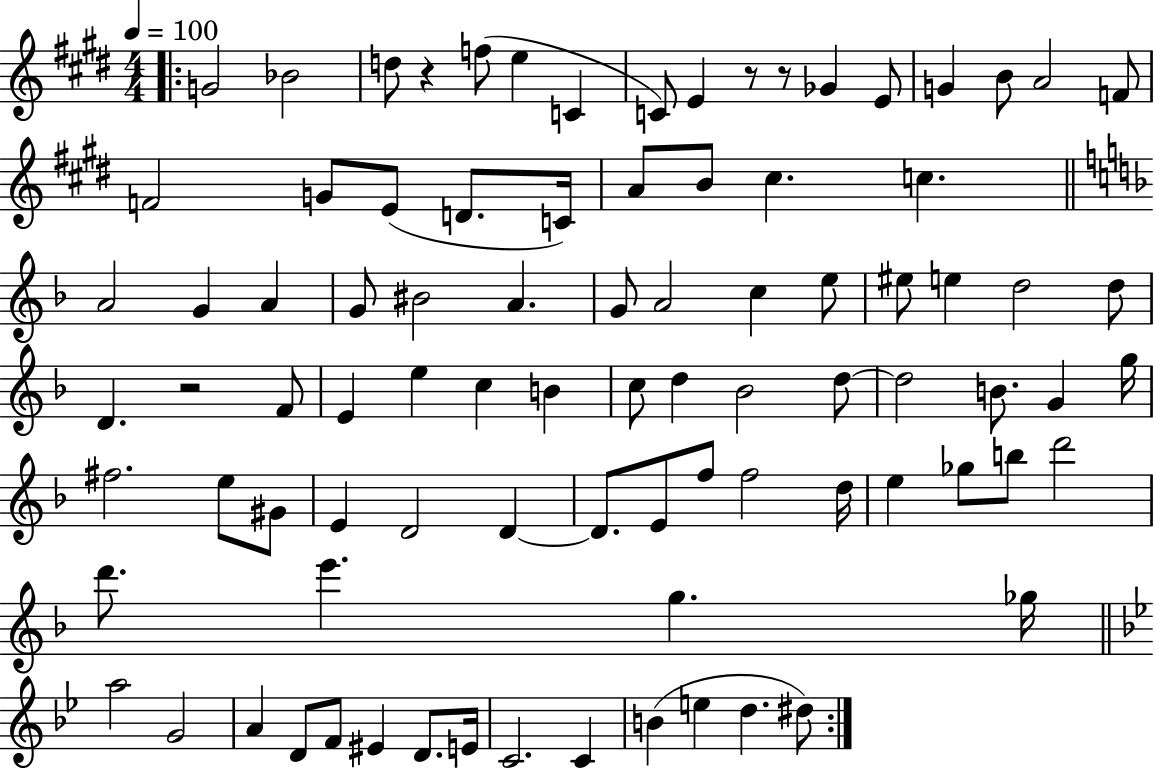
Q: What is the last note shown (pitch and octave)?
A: D#5